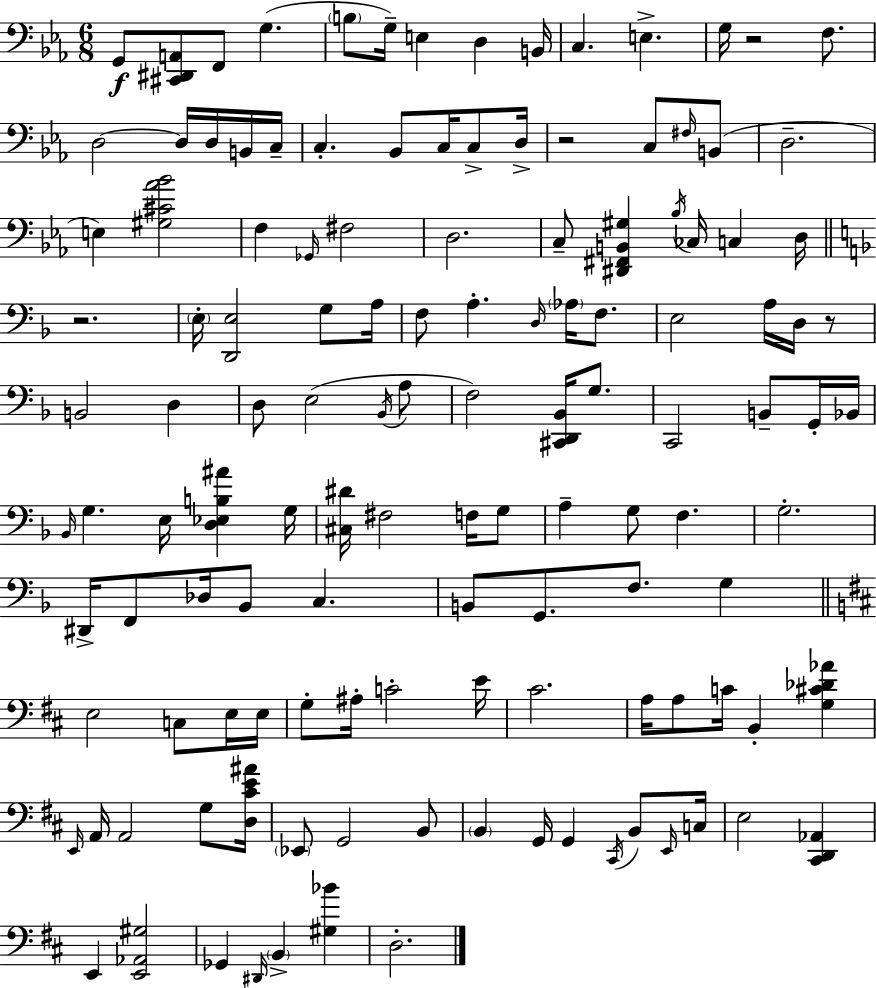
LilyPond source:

{
  \clef bass
  \numericTimeSignature
  \time 6/8
  \key ees \major
  g,8\f <cis, dis, a,>8 f,8 g4.( | \parenthesize b8 g16--) e4 d4 b,16 | c4. e4.-> | g16 r2 f8. | \break d2~ d16 d16 b,16 c16-- | c4.-. bes,8 c16 c8-> d16-> | r2 c8 \grace { fis16 }( b,8 | d2.-- | \break e4) <gis cis' aes' bes'>2 | f4 \grace { ges,16 } fis2 | d2. | c8-- <dis, fis, b, gis>4 \acciaccatura { bes16 } ces16 c4 d16 | \break \bar "||" \break \key f \major r2. | \parenthesize e16-. <d, e>2 g8 a16 | f8 a4.-. \grace { d16 } \parenthesize aes16 f8. | e2 a16 d16 r8 | \break b,2 d4 | d8 e2( \acciaccatura { bes,16 } a8 | f2) <cis, d, bes,>16 g8. | c,2 b,8-- g,16-. bes,16 | \break \grace { bes,16 } g4. e16 <d ees b ais'>4 g16 | <cis dis'>16 fis2 f16 g8 | a4-- g8 f4. | g2.-. | \break dis,16-> f,8 des16 bes,8 c4. | b,8 g,8. f8. g4 | \bar "||" \break \key d \major e2 c8 e16 e16 | g8-. ais16-. c'2-. e'16 | cis'2. | a16 a8 c'16 b,4-. <g cis' des' aes'>4 | \break \grace { e,16 } a,16 a,2 g8 <d cis' e' ais'>16 | \parenthesize ees,8 g,2 b,8 | \parenthesize b,4 g,16 g,4 \acciaccatura { cis,16 } b,8 \grace { e,16 } c16 | e2 <cis, d, aes,>4 | \break e,4 <e, aes, gis>2 | ges,4 \grace { dis,16 } \parenthesize b,4-> <gis bes'>4 | d2.-. | \bar "|."
}